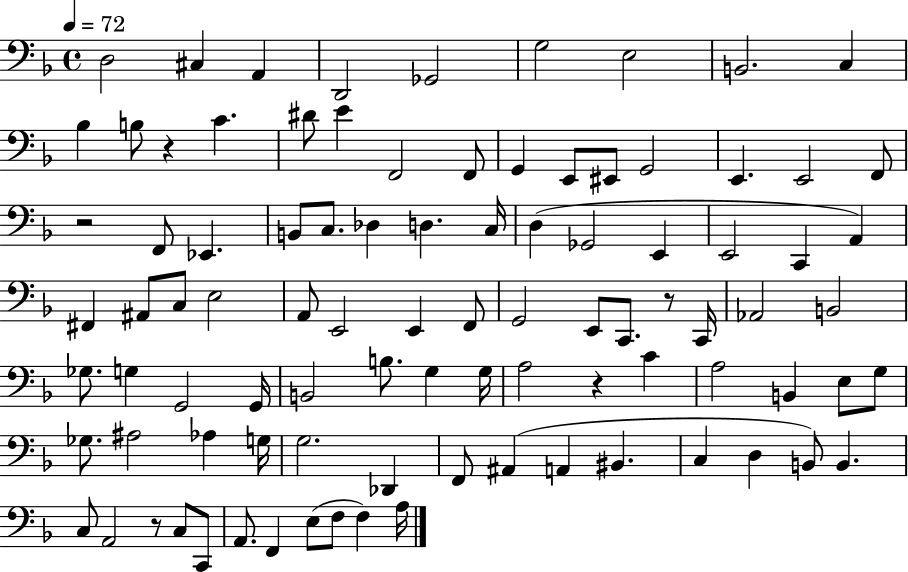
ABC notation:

X:1
T:
M:C
L:1/8
Q:1/4=72
K:F clef=bass
D,4 ^C,2 A,,2 | D,,4 _G,,4 | G,4 E,4 | =B,,6 C,2 |
B,2 =B, z2 C3 | ^D E2 F,,4 F,, | G,,2 E,, ^E,, G,,4 | E,,3 E,,4 F,, |
z4 F,, _E,,3 | =B,, C,3/2 _D,2 =D,3 C,/2 | (D,2 _G,,4 E,,2 | E,,4 C,,2 A,,2) |
^F,,2 ^A,, C, E,4 | A,, E,,4 E,,2 F,, | G,,4 E,, C,,3/2 z C,,/2 | _A,,4 =B,,4 |
_G,3/2 =G,2 =G,,4 =G,,/2 | =B,,4 =B,3/2 G,2 G,/2 | A,4 z2 C2 | A,4 =B,,2 E, G, |
_G,3/2 ^A,4 _A,2 =G,/2 | G,6 _D,,2 | F,, (^A,,2 =A,,2 ^B,,3 | C,2 D,2 =B,,) =B,,3 |
C, A,,4 z C, C,, | A,,3/2 F,,2 (E, F, F,2) A,/2 |]